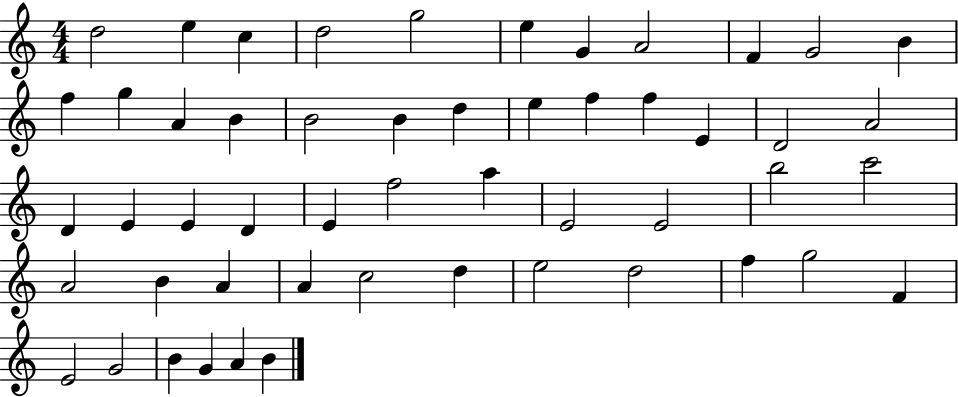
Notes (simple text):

D5/h E5/q C5/q D5/h G5/h E5/q G4/q A4/h F4/q G4/h B4/q F5/q G5/q A4/q B4/q B4/h B4/q D5/q E5/q F5/q F5/q E4/q D4/h A4/h D4/q E4/q E4/q D4/q E4/q F5/h A5/q E4/h E4/h B5/h C6/h A4/h B4/q A4/q A4/q C5/h D5/q E5/h D5/h F5/q G5/h F4/q E4/h G4/h B4/q G4/q A4/q B4/q